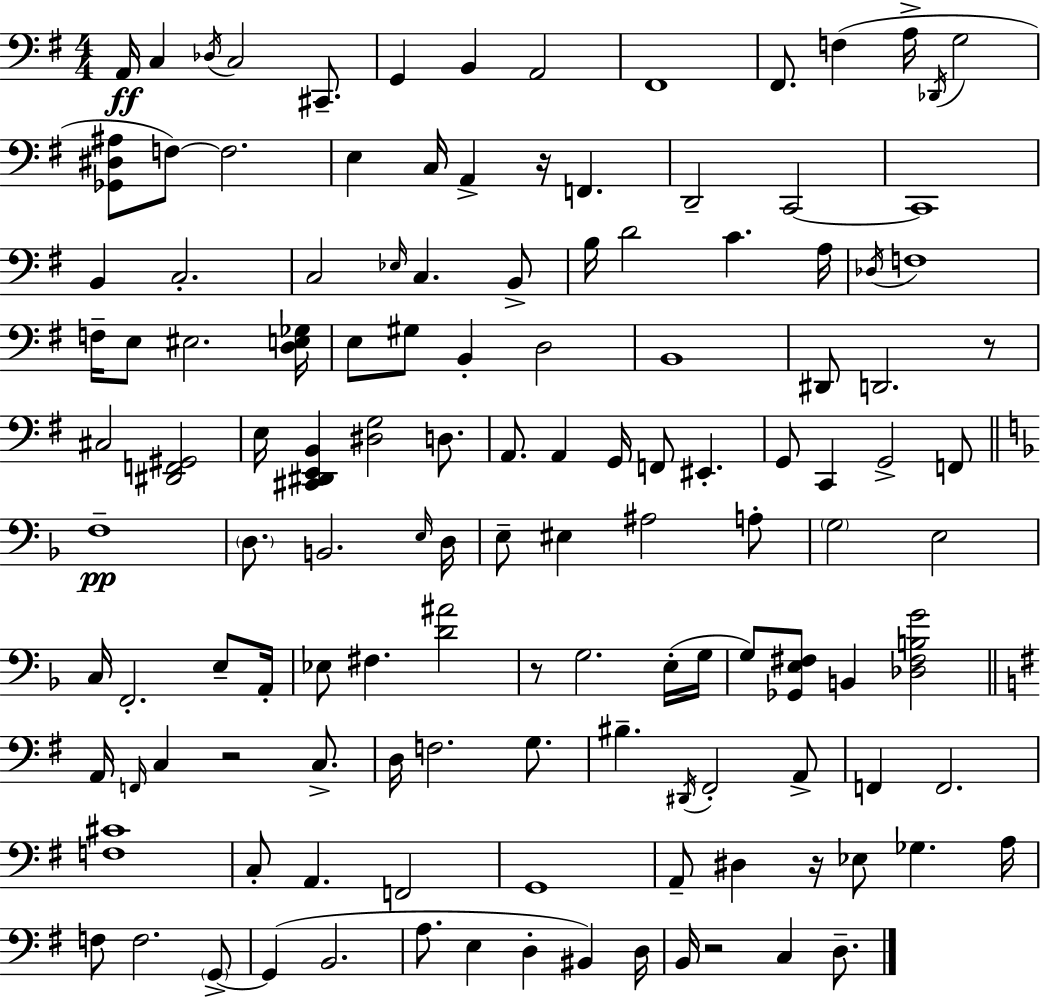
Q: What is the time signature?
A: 4/4